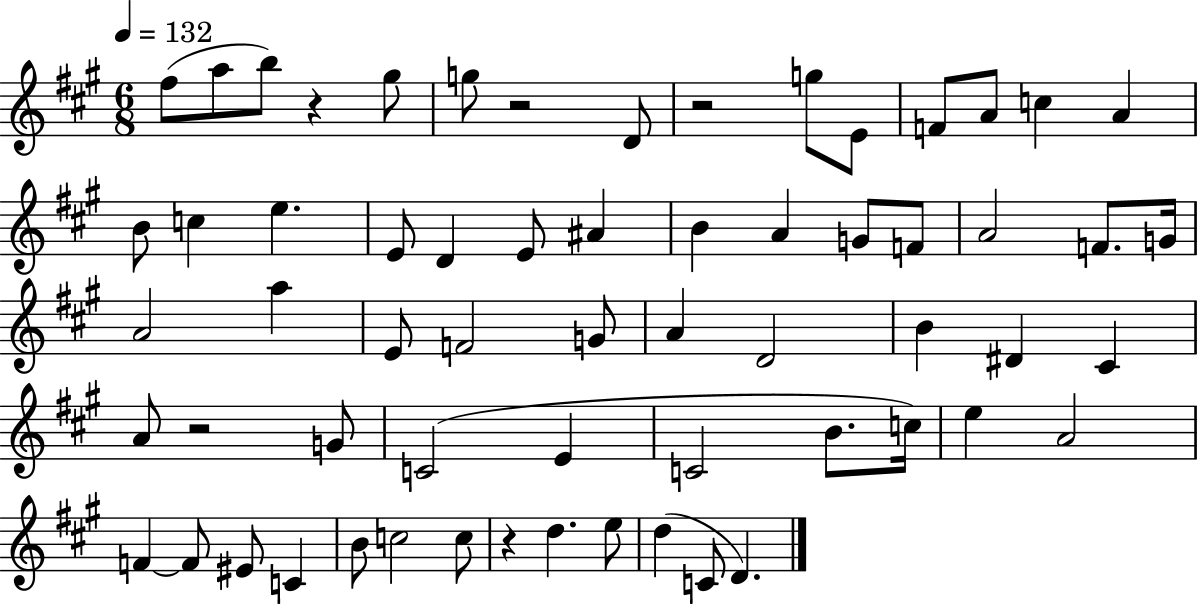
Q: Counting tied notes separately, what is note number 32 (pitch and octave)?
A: A4